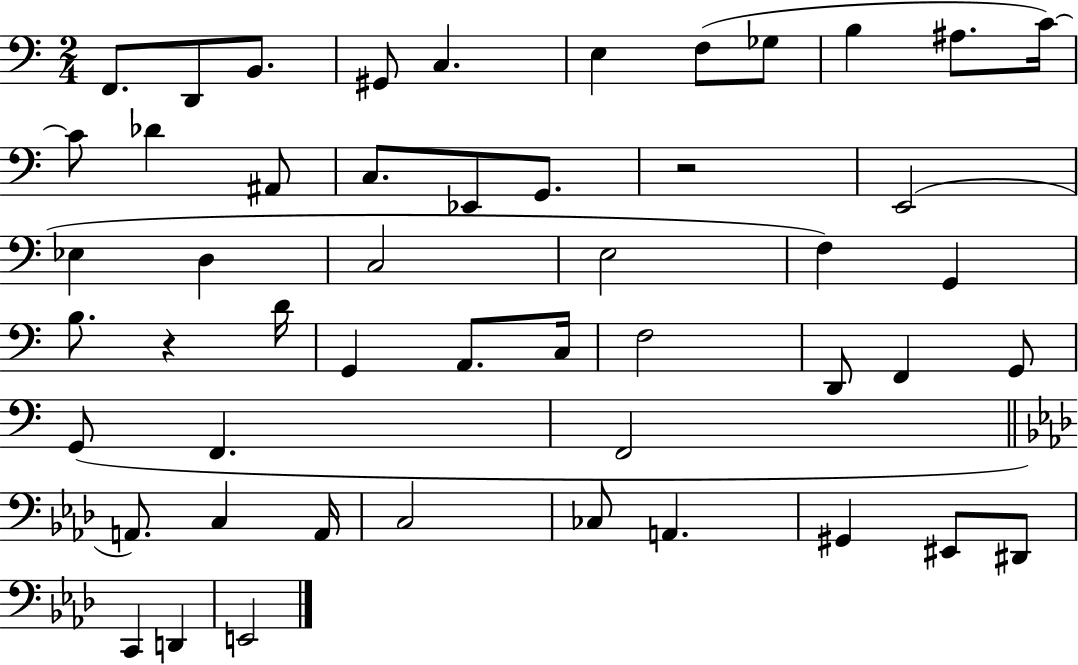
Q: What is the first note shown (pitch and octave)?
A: F2